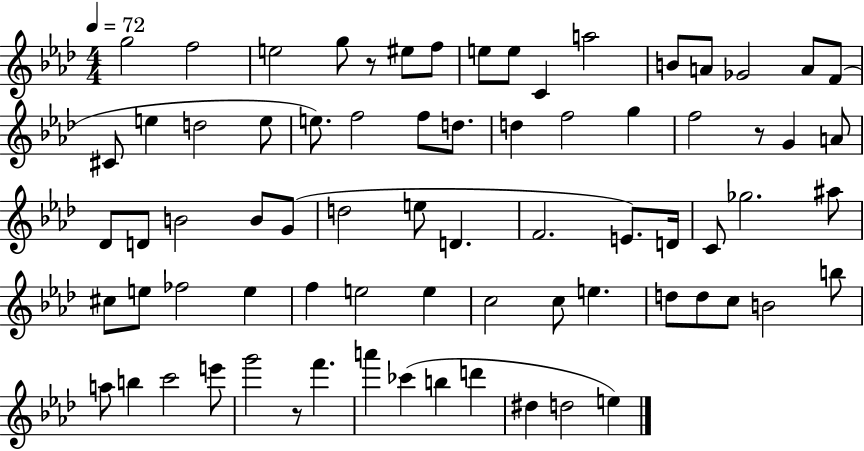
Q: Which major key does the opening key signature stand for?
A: Ab major